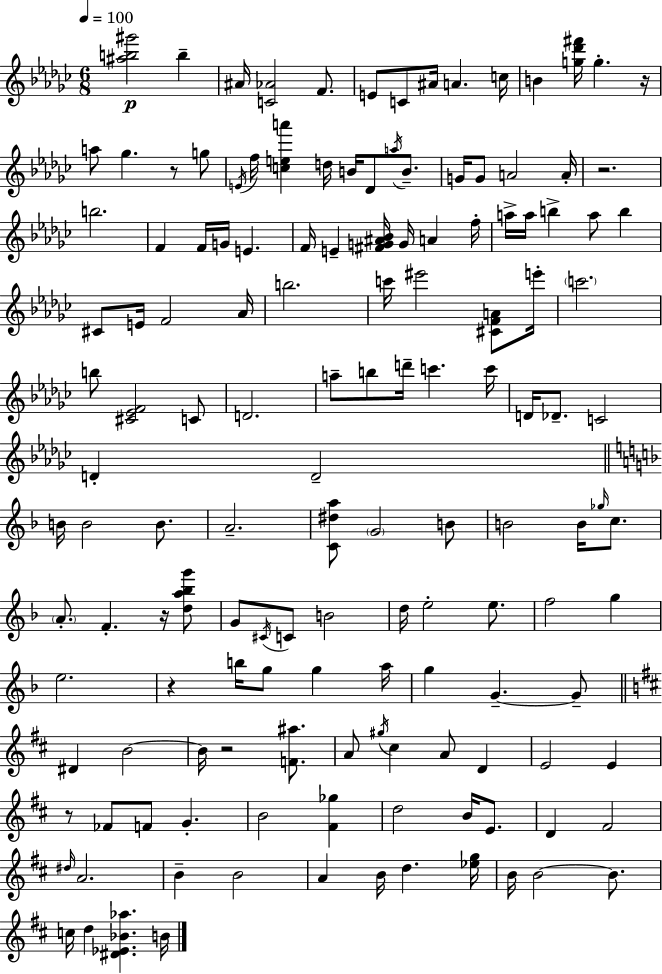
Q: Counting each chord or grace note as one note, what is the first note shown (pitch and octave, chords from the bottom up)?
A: [A#5,B5,G#6]